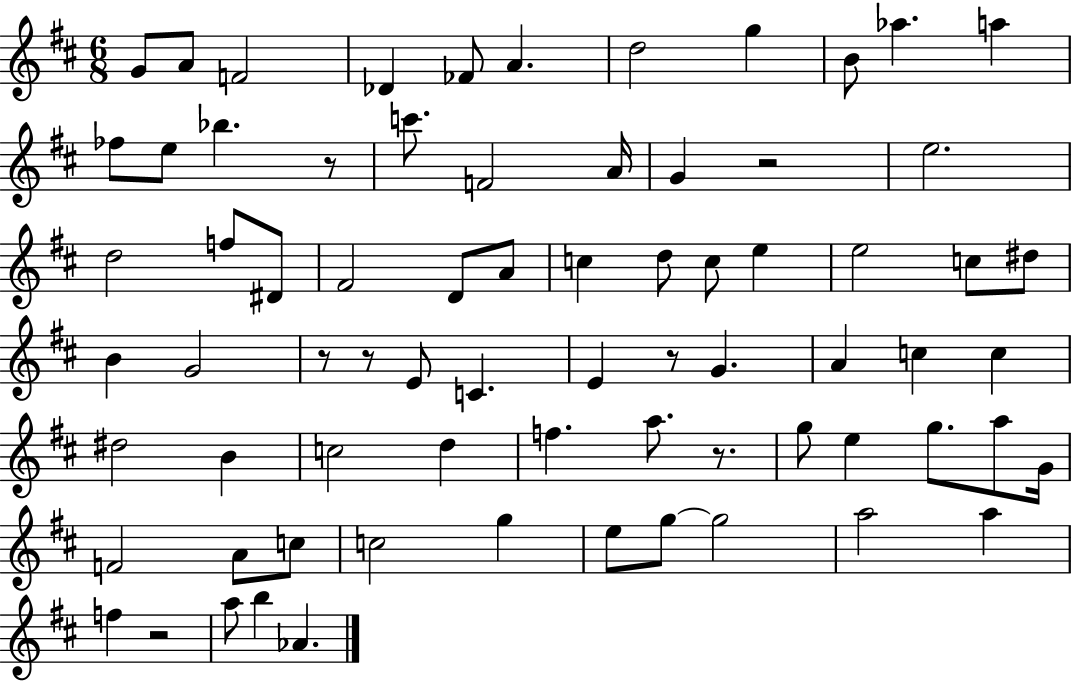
X:1
T:
M:6/8
L:1/8
K:D
G A =F4 | _D2 _F A3 | d4 g2 | B _a3 =a2 |
_f e _b3 z | =c'3/2 =F4 A/2 | G2 z4 | e6 |
d4 =f ^D | F4 D A | =c2 d =c e2 | e4 =c ^d |
B2 G4 | z z E =C3 | E2 z G3 | A2 =c2 =c2 |
^d4 B2 | =c4 d2 | =f3 a3/2 z3/2 | g e2 g3/2 a G/2 |
=F4 A =c | =c4 g2 | e g- g4 | a4 a2 |
=f2 z4 | a b2 _A3 |]